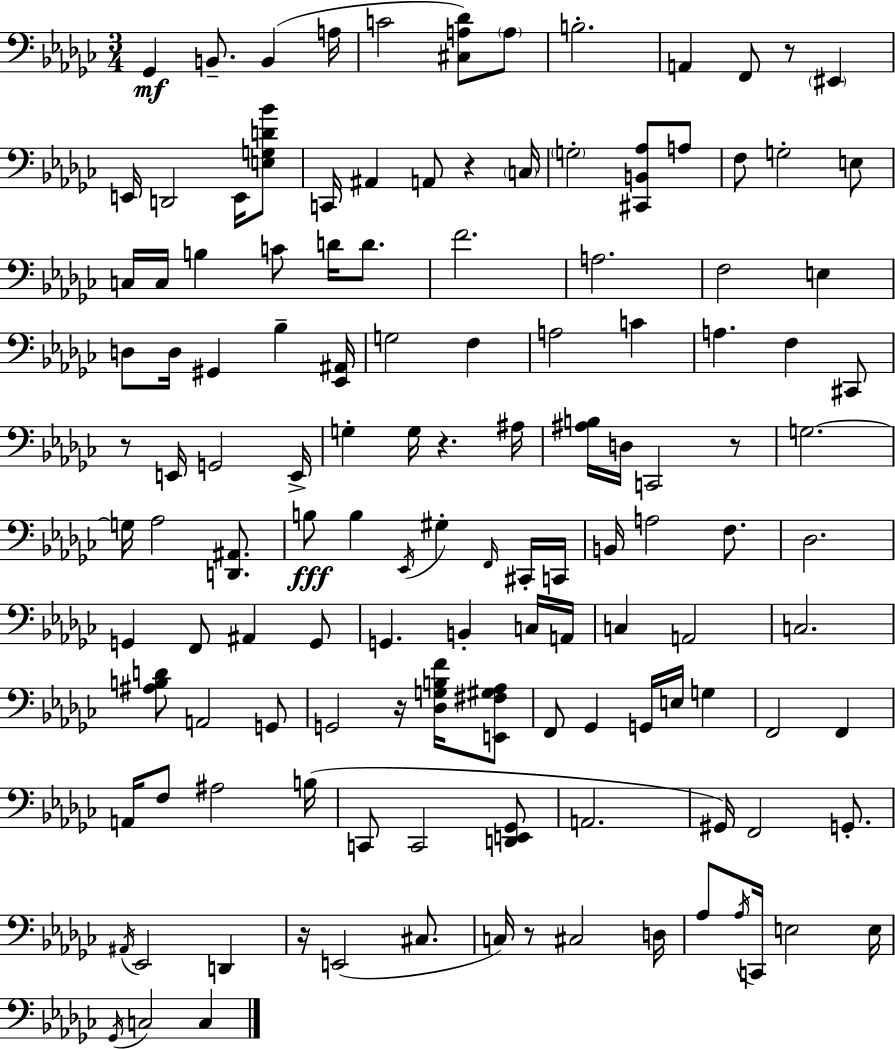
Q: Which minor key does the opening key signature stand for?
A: Eb minor